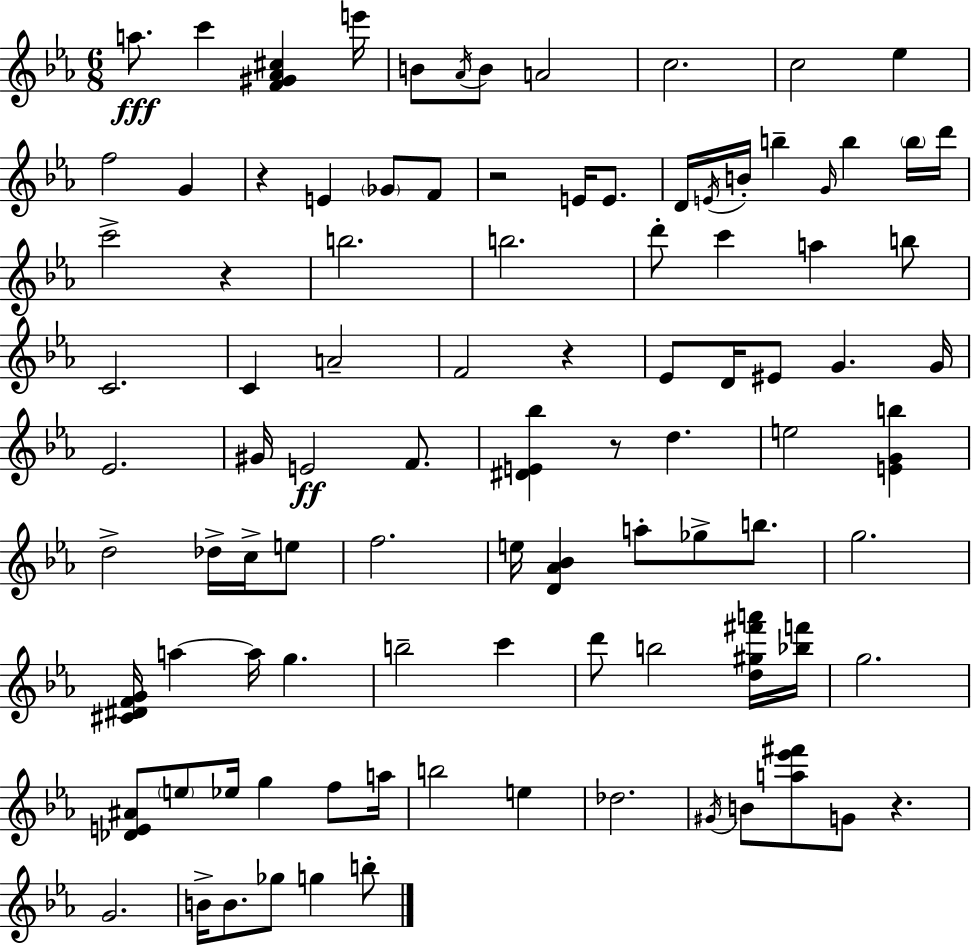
{
  \clef treble
  \numericTimeSignature
  \time 6/8
  \key ees \major
  a''8.\fff c'''4 <f' gis' aes' cis''>4 e'''16 | b'8 \acciaccatura { aes'16 } b'8 a'2 | c''2. | c''2 ees''4 | \break f''2 g'4 | r4 e'4 \parenthesize ges'8 f'8 | r2 e'16 e'8. | d'16 \acciaccatura { e'16 } b'16-. b''4-- \grace { g'16 } b''4 \parenthesize b''16 d'''16 | \break c'''2-> r4 | b''2. | b''2. | d'''8-. c'''4 a''4 b''8 | \break c'2. | c'4 a'2-- | f'2 r4 | ees'8 d'16 eis'8 g'4. g'16 | \break ees'2. | gis'16 e'2\ff f'8. | <dis' e' bes''>4 r8 d''4. | e''2 <e' g' b''>4 | \break d''2-> des''16-> c''16-> e''8 | f''2. | e''16 <d' aes' bes'>4 a''8-. ges''8-> b''8. | g''2. | \break <cis' dis' f' g'>16 a''4~ a''16 g''4. | b''2-- c'''4 | d'''8 b''2 <d'' gis'' fis''' a'''>16 <bes'' f'''>16 | g''2. | \break <des' e' ais'>8 \parenthesize e''8 ees''16 g''4 f''8 a''16 | b''2 e''4 | des''2. | \acciaccatura { gis'16 } b'8 <a'' ees''' fis'''>8 g'8 r4. | \break g'2. | b'16-> b'8. ges''8 g''4 b''8-. | \bar "|."
}